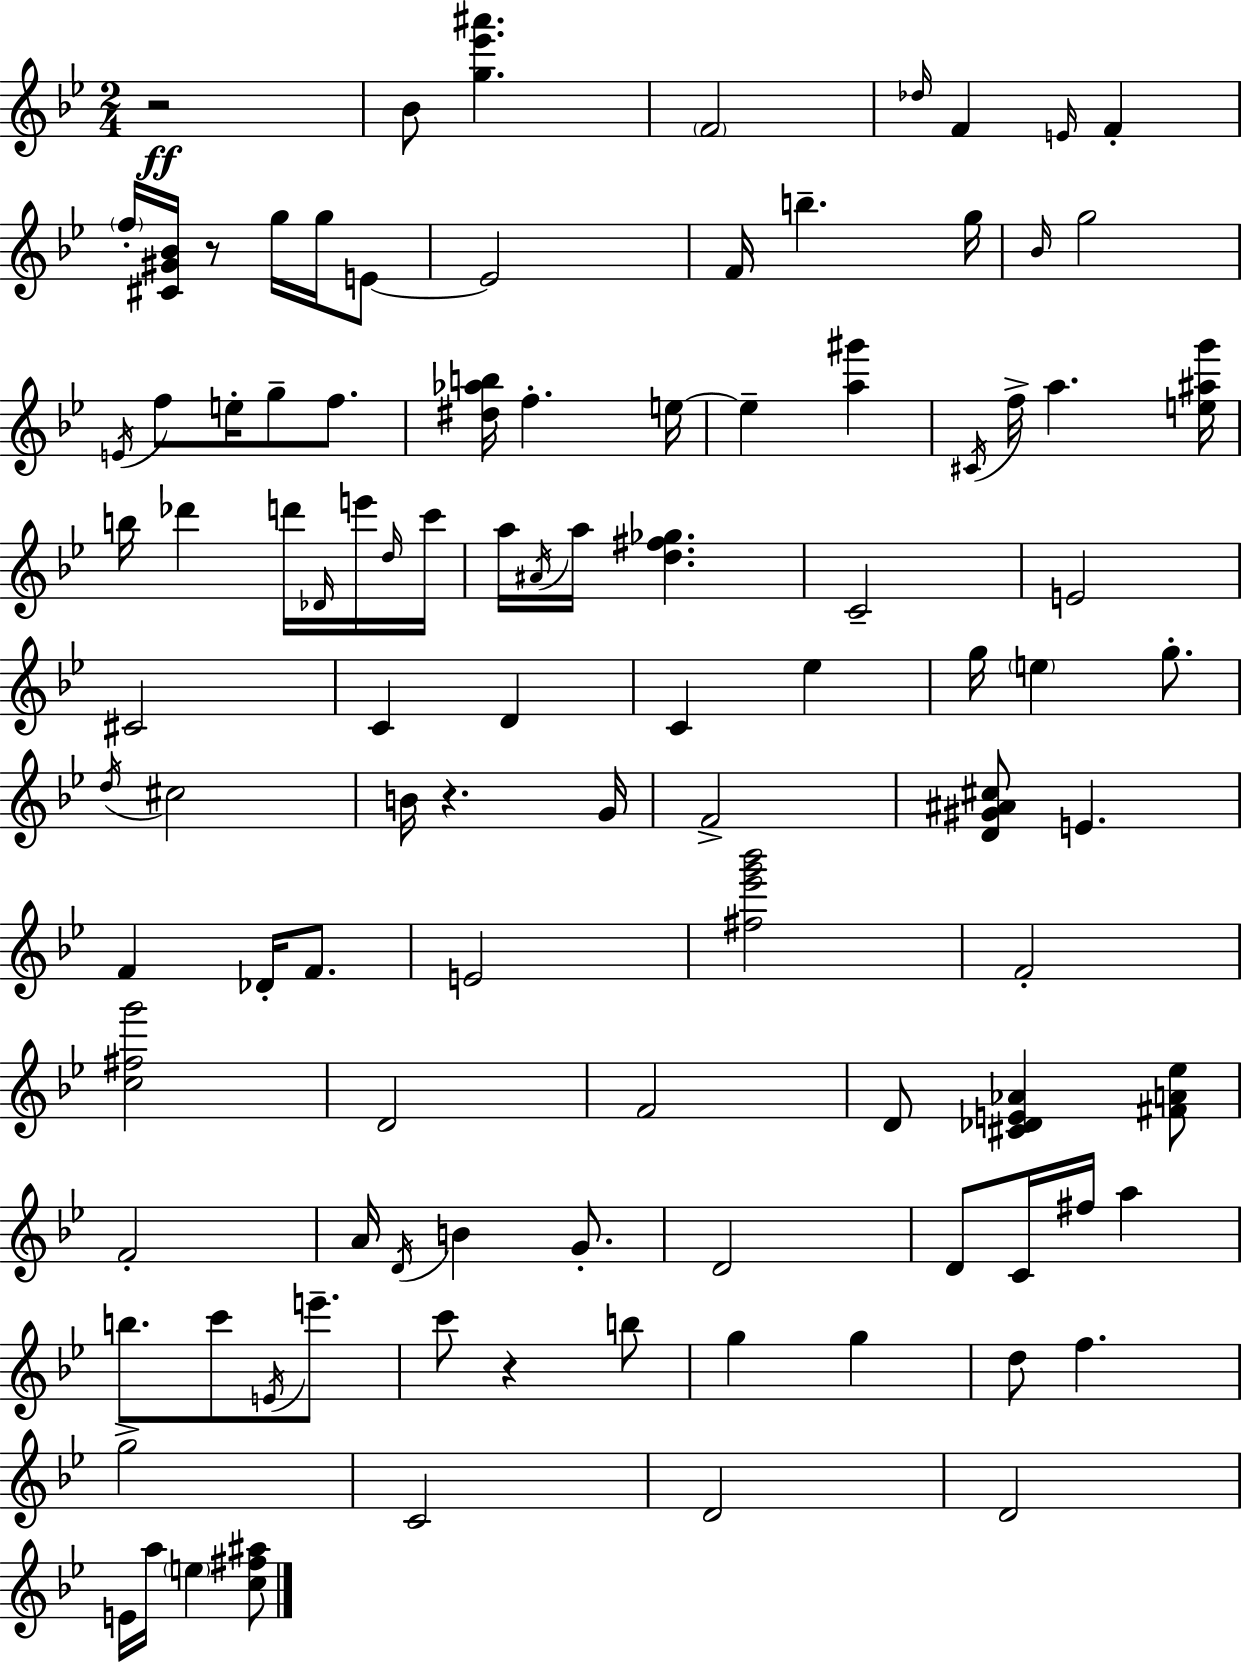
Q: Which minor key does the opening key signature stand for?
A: G minor